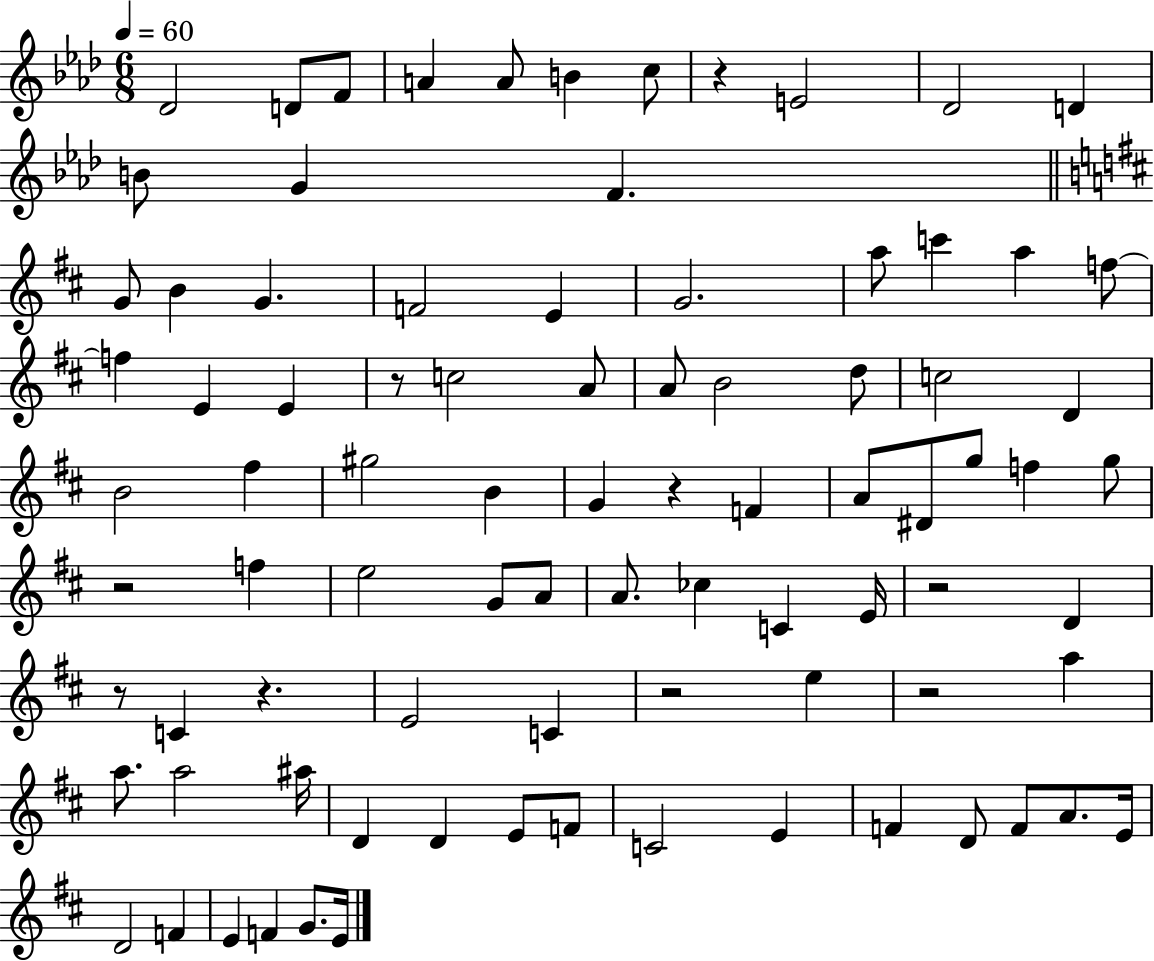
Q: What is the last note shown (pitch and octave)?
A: E4